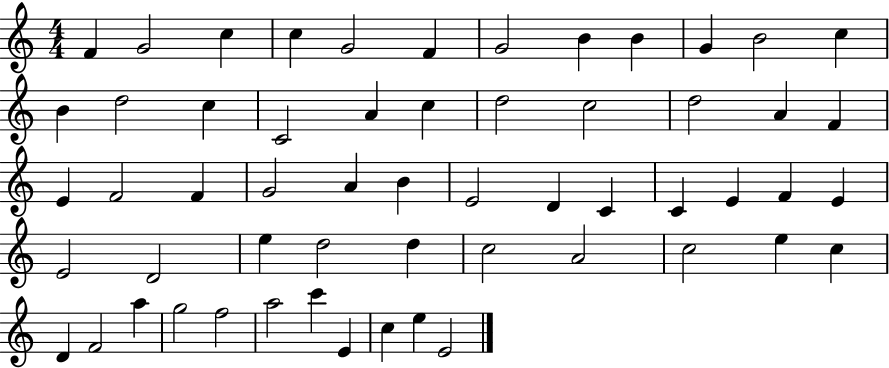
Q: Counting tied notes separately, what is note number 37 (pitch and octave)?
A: E4